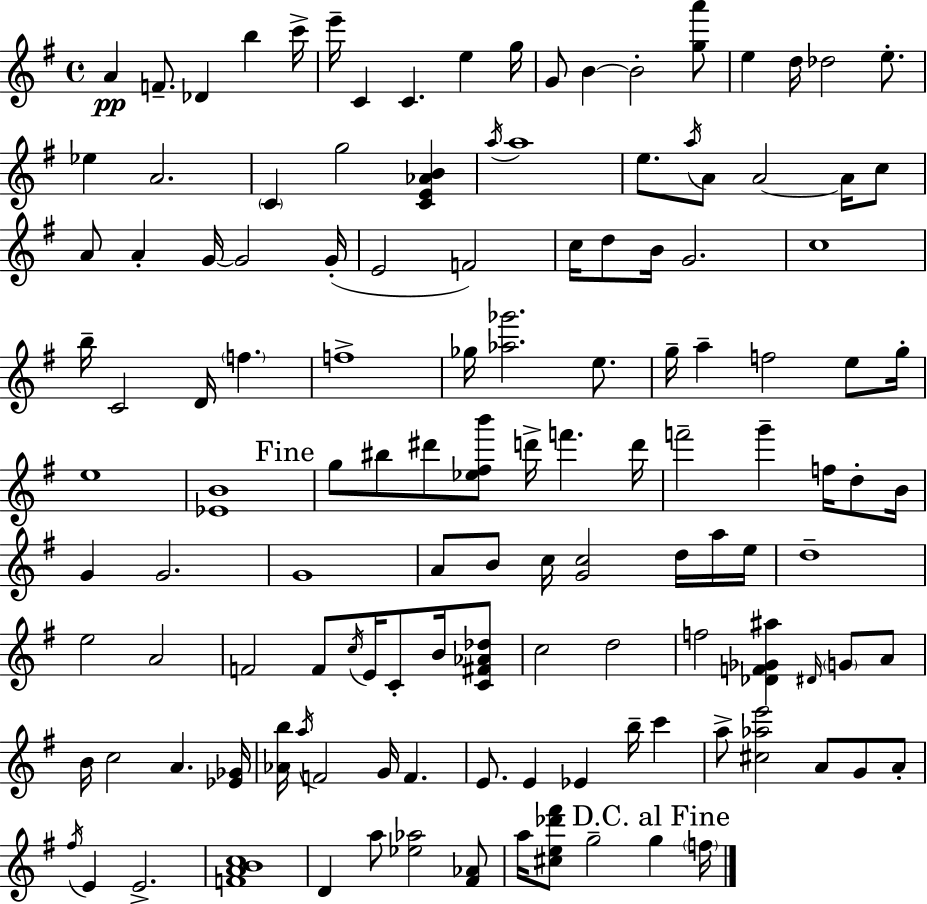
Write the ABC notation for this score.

X:1
T:
M:C
L:1/8
K:Em
!pp!A2 !tenuto!=F3/2 _D2 b2 !accent!c'/2 | !tenuto!e'/2 C2 C3 e2 g/2 | G B2- .B4 [ga'] | e2 d/2 _d4 .e3/2 |
_e2 A6 | C2 g4 [CE_AB]2 | {/a/2} a8 | e3/2 {/a/2} A A4- A/2 c |
A .A2 G/2- G4 (.G/2 | E4 =F4) | c/2 d B/2 G6 | c8 |
!tenuto!b/2 C4 D/2 =f3 | !accent!=f8 | _g/2 [_a_g']6 e3/2 | !tenuto!g/2 !tenuto!a2 =f4 e .g/2 |
e8 | [_EB]8 "^Fine"| g ^b ^d' [_ef=b'] !accent!=d'/2 =f'3 =d'/2 | !tenuto!=f'4 !tenuto!g'2 =f/2 .d B/2 |
G2 G6 | G8 | A B c/2 [Gc]4 d/2 a/2 e/2 | !tenuto!d8 |
e4 A4 | =F4 =F {/c/2} E/2 .C B/2 [C^F_A_d] | c4 d4 | =f4 [_D=F_G^a]2 {^D/2} =G =A |
B/2 c4 A3 [_E_G]/2 | [_Ab]/2 {/=a/2} =F4 G/2 =F3 | E3/2 E2 _E2 !tenuto!b/2 c'2 | !accent!a [^c_ae']4 =A G .=A |
{/f/2} E2 !accent!E6 | [=FABc]8 | D2 a [_e_a]4 [F_A] | a/2 [^ce_d'f'] !tenuto!g4 g2 =f/2 "^D.C. al Fine"|]